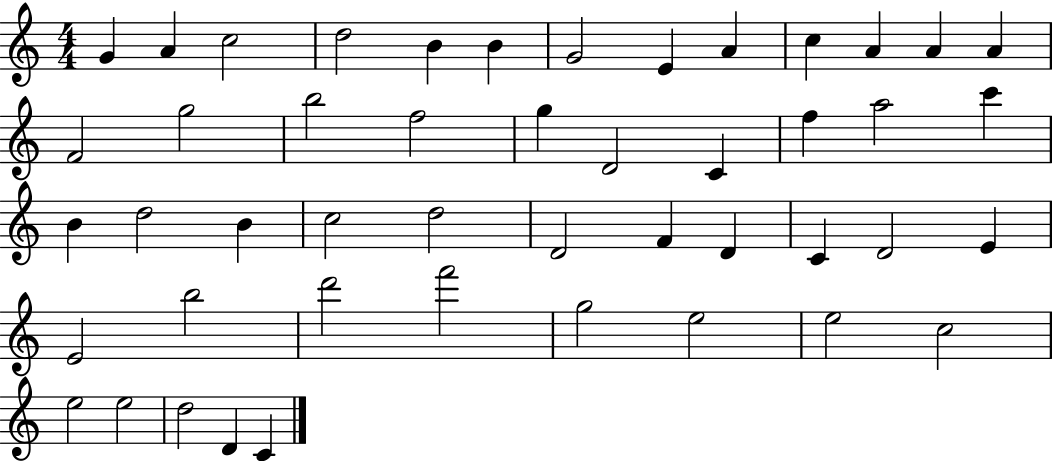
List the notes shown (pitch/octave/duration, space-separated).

G4/q A4/q C5/h D5/h B4/q B4/q G4/h E4/q A4/q C5/q A4/q A4/q A4/q F4/h G5/h B5/h F5/h G5/q D4/h C4/q F5/q A5/h C6/q B4/q D5/h B4/q C5/h D5/h D4/h F4/q D4/q C4/q D4/h E4/q E4/h B5/h D6/h F6/h G5/h E5/h E5/h C5/h E5/h E5/h D5/h D4/q C4/q